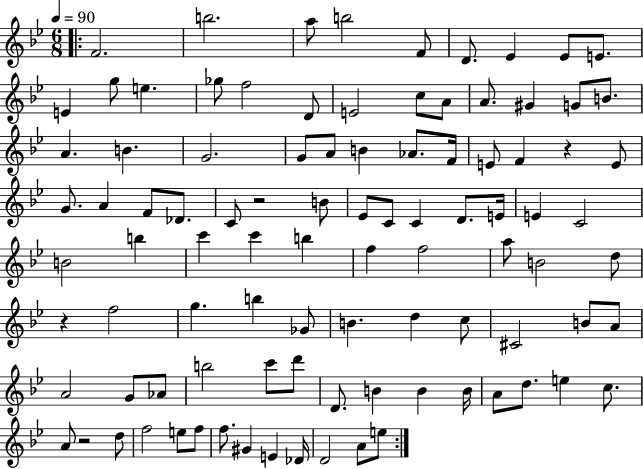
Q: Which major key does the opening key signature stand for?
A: Bb major